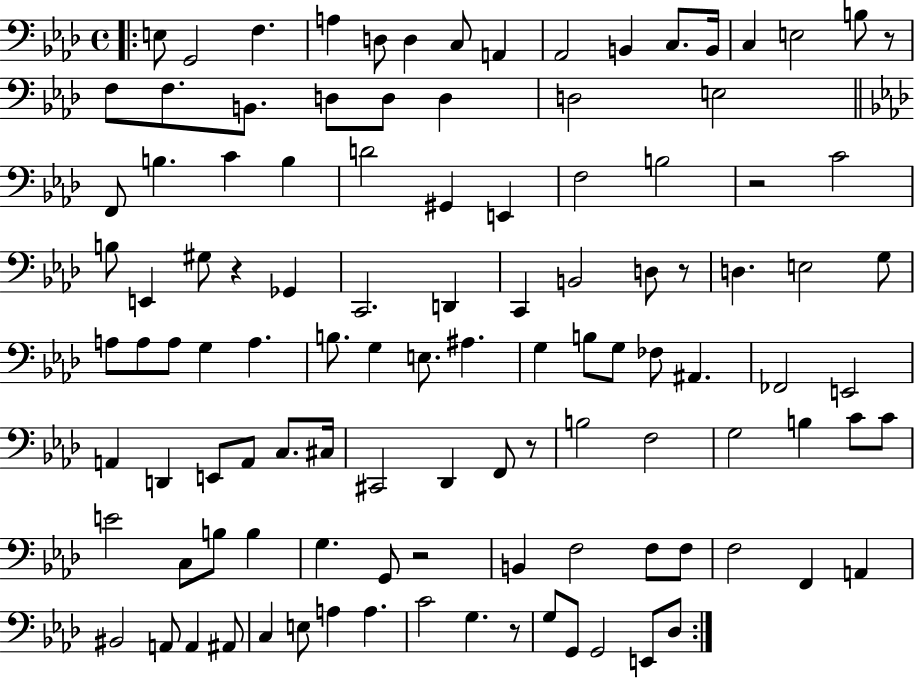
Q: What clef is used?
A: bass